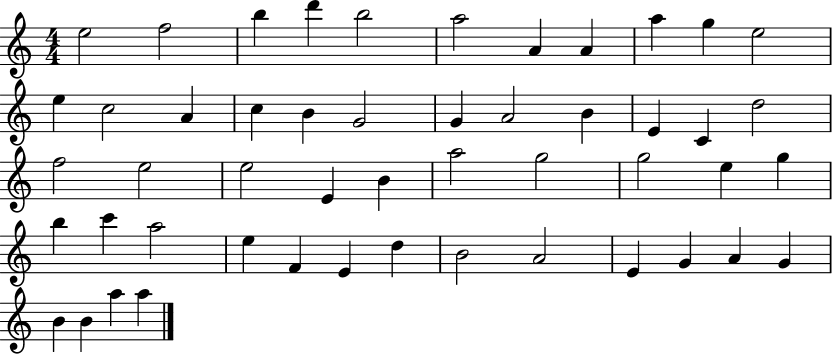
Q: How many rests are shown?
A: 0